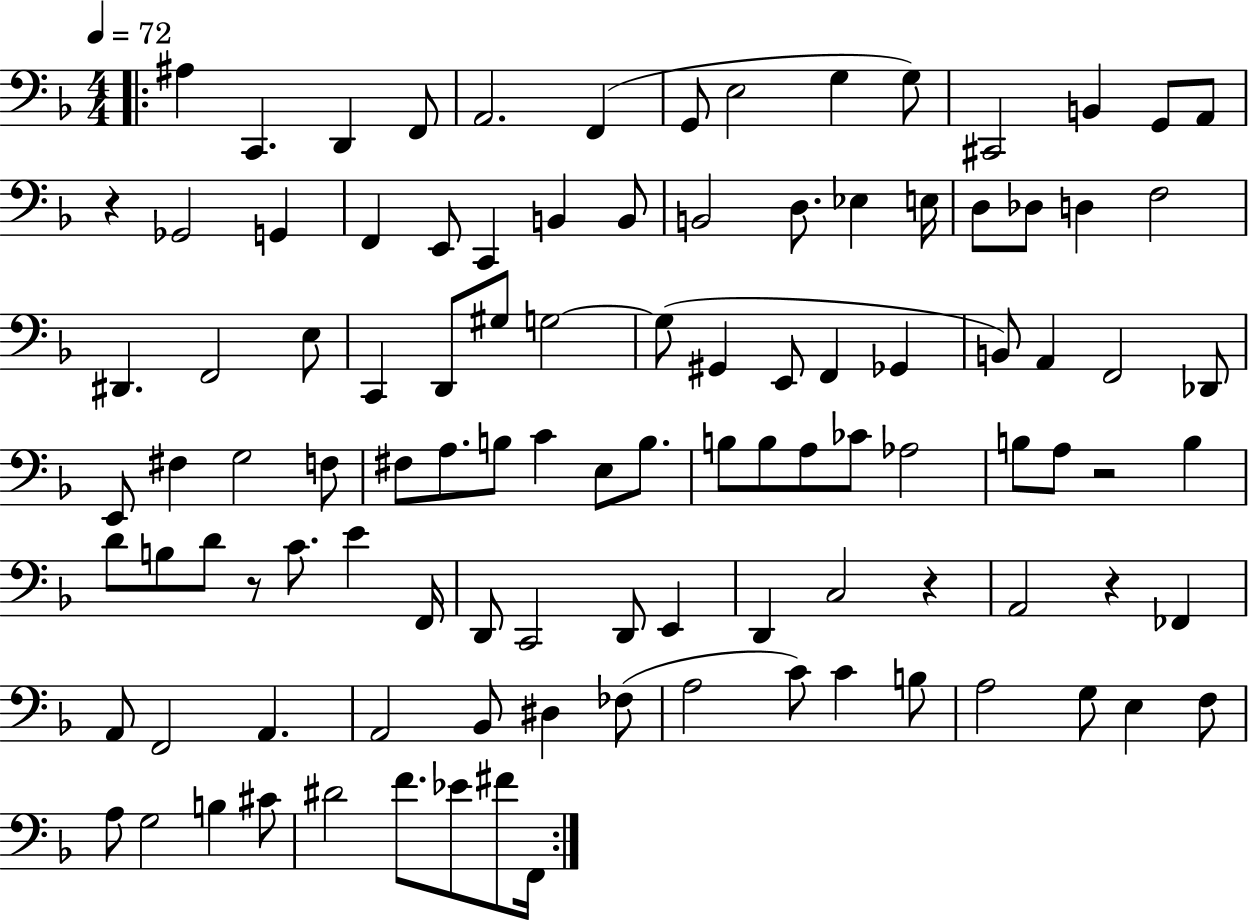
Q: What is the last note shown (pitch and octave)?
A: F2